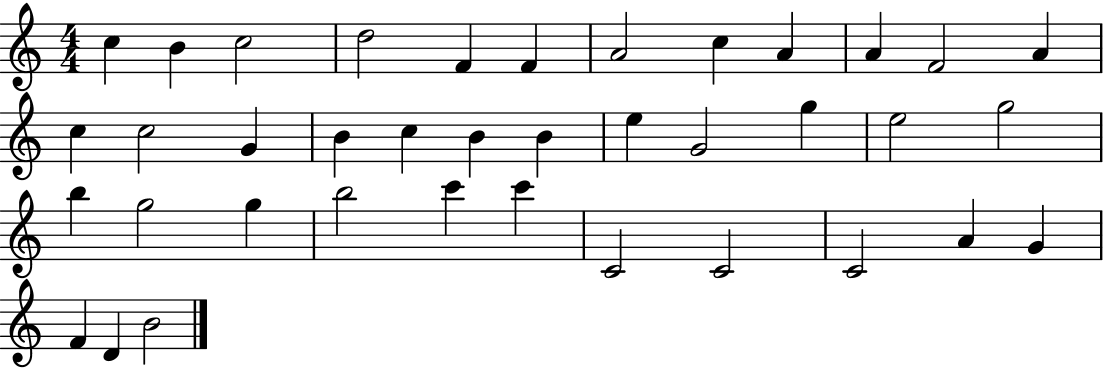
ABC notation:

X:1
T:
M:4/4
L:1/8
K:C
c2 B2 c4 | d4 F2 F2 | A4 c2 A2 | A2 F4 A2 |
c2 c4 G2 | B2 c2 B2 B2 | e2 G4 g2 | e4 g4 |
b2 g4 g2 | b4 c'2 c'2 | C4 C4 | C4 A2 G2 |
F2 D2 B4 |]